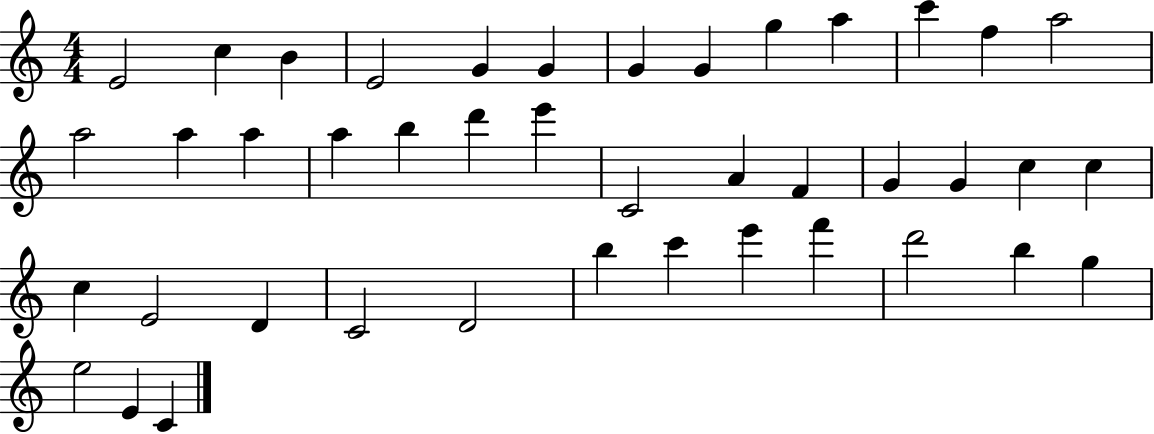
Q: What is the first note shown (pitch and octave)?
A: E4